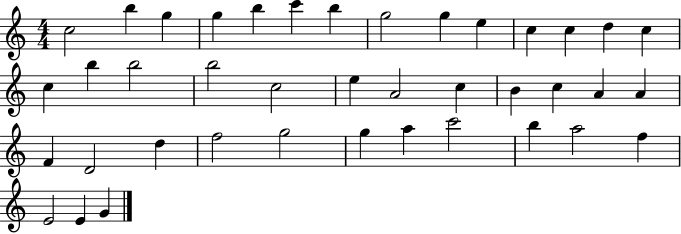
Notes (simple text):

C5/h B5/q G5/q G5/q B5/q C6/q B5/q G5/h G5/q E5/q C5/q C5/q D5/q C5/q C5/q B5/q B5/h B5/h C5/h E5/q A4/h C5/q B4/q C5/q A4/q A4/q F4/q D4/h D5/q F5/h G5/h G5/q A5/q C6/h B5/q A5/h F5/q E4/h E4/q G4/q